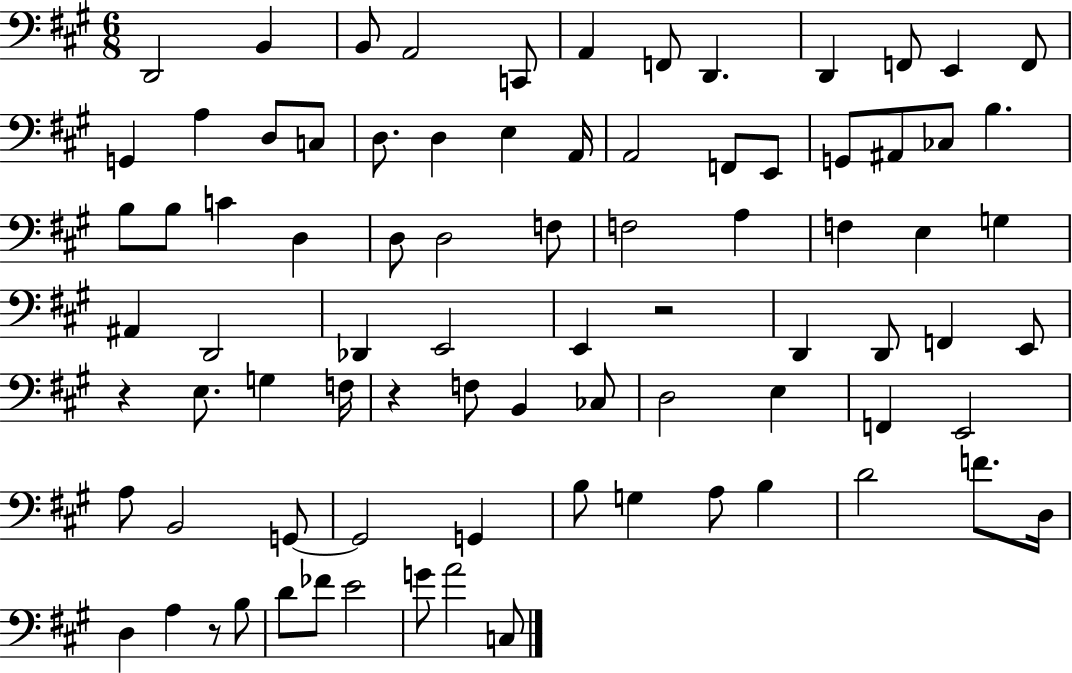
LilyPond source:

{
  \clef bass
  \numericTimeSignature
  \time 6/8
  \key a \major
  d,2 b,4 | b,8 a,2 c,8 | a,4 f,8 d,4. | d,4 f,8 e,4 f,8 | \break g,4 a4 d8 c8 | d8. d4 e4 a,16 | a,2 f,8 e,8 | g,8 ais,8 ces8 b4. | \break b8 b8 c'4 d4 | d8 d2 f8 | f2 a4 | f4 e4 g4 | \break ais,4 d,2 | des,4 e,2 | e,4 r2 | d,4 d,8 f,4 e,8 | \break r4 e8. g4 f16 | r4 f8 b,4 ces8 | d2 e4 | f,4 e,2 | \break a8 b,2 g,8~ | g,2 g,4 | b8 g4 a8 b4 | d'2 f'8. d16 | \break d4 a4 r8 b8 | d'8 fes'8 e'2 | g'8 a'2 c8 | \bar "|."
}